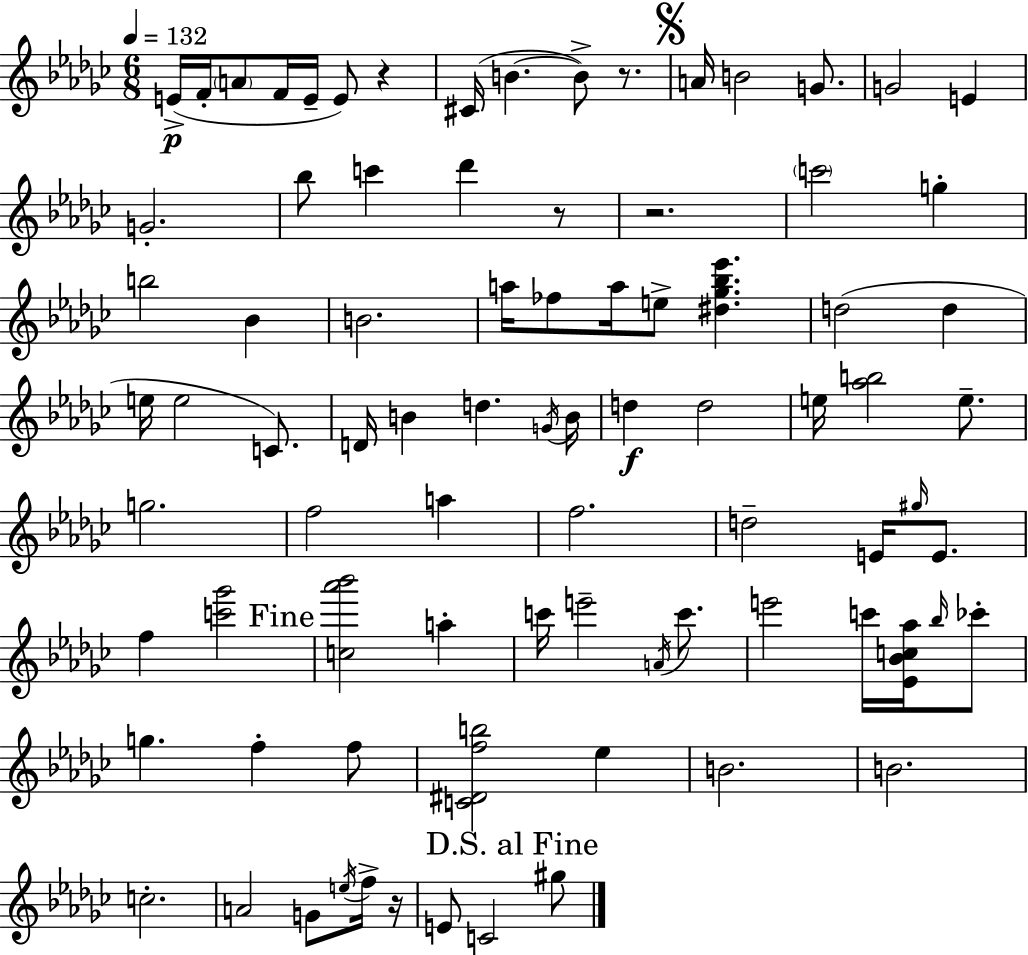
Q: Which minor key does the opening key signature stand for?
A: Eb minor